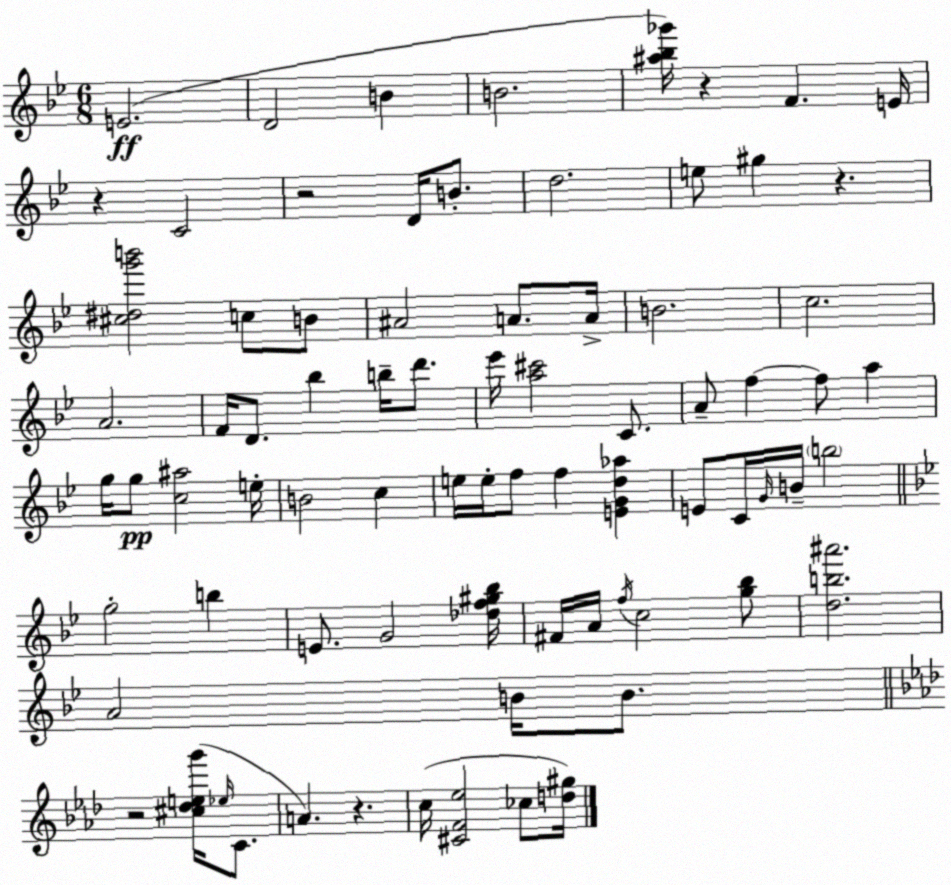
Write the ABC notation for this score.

X:1
T:
M:6/8
L:1/8
K:Gm
(!ff!=E6 | D4 =B2 | =B6 | [^ab_g']/2) z2 F3 =E/2 |
z2 C4 | z4 D/2 .=B3/2 | d6 | =e ^g2 z3 |
[^c^dg'=b']4 =c =B | ^A4 =A3/2 !accent!=A/2 | =B6 | c6 |
A6 | F/2 D3/2 b2 !tenuto!=b/2 d'3/2 | e'/2 [a^c']4 =C3/2 | !tenuto!A f2- f a2 |
g/2 !pp!g [c^a]4 .=e/2 | =B4 c2 | =e/2 .=e/2 f f2 [=EGd_a]2 | =E C/2 {G/2} !tenuto!=B/2 =b4 ||
K:Gm
.g4 =b2 | =E3/2 G4 [_df^gb]/2 | ^F/2 A/2 {/=f/2} c4 [gb] | [d=b^a']6 |
A4 =B/2 =B3/2 ||
K:Fm
z4 ([^cd=eg']/2 {_e/2} =C3/2 | =A3) z3 | (c/2 [^CFe]4 _c [=d^g]/2) |]